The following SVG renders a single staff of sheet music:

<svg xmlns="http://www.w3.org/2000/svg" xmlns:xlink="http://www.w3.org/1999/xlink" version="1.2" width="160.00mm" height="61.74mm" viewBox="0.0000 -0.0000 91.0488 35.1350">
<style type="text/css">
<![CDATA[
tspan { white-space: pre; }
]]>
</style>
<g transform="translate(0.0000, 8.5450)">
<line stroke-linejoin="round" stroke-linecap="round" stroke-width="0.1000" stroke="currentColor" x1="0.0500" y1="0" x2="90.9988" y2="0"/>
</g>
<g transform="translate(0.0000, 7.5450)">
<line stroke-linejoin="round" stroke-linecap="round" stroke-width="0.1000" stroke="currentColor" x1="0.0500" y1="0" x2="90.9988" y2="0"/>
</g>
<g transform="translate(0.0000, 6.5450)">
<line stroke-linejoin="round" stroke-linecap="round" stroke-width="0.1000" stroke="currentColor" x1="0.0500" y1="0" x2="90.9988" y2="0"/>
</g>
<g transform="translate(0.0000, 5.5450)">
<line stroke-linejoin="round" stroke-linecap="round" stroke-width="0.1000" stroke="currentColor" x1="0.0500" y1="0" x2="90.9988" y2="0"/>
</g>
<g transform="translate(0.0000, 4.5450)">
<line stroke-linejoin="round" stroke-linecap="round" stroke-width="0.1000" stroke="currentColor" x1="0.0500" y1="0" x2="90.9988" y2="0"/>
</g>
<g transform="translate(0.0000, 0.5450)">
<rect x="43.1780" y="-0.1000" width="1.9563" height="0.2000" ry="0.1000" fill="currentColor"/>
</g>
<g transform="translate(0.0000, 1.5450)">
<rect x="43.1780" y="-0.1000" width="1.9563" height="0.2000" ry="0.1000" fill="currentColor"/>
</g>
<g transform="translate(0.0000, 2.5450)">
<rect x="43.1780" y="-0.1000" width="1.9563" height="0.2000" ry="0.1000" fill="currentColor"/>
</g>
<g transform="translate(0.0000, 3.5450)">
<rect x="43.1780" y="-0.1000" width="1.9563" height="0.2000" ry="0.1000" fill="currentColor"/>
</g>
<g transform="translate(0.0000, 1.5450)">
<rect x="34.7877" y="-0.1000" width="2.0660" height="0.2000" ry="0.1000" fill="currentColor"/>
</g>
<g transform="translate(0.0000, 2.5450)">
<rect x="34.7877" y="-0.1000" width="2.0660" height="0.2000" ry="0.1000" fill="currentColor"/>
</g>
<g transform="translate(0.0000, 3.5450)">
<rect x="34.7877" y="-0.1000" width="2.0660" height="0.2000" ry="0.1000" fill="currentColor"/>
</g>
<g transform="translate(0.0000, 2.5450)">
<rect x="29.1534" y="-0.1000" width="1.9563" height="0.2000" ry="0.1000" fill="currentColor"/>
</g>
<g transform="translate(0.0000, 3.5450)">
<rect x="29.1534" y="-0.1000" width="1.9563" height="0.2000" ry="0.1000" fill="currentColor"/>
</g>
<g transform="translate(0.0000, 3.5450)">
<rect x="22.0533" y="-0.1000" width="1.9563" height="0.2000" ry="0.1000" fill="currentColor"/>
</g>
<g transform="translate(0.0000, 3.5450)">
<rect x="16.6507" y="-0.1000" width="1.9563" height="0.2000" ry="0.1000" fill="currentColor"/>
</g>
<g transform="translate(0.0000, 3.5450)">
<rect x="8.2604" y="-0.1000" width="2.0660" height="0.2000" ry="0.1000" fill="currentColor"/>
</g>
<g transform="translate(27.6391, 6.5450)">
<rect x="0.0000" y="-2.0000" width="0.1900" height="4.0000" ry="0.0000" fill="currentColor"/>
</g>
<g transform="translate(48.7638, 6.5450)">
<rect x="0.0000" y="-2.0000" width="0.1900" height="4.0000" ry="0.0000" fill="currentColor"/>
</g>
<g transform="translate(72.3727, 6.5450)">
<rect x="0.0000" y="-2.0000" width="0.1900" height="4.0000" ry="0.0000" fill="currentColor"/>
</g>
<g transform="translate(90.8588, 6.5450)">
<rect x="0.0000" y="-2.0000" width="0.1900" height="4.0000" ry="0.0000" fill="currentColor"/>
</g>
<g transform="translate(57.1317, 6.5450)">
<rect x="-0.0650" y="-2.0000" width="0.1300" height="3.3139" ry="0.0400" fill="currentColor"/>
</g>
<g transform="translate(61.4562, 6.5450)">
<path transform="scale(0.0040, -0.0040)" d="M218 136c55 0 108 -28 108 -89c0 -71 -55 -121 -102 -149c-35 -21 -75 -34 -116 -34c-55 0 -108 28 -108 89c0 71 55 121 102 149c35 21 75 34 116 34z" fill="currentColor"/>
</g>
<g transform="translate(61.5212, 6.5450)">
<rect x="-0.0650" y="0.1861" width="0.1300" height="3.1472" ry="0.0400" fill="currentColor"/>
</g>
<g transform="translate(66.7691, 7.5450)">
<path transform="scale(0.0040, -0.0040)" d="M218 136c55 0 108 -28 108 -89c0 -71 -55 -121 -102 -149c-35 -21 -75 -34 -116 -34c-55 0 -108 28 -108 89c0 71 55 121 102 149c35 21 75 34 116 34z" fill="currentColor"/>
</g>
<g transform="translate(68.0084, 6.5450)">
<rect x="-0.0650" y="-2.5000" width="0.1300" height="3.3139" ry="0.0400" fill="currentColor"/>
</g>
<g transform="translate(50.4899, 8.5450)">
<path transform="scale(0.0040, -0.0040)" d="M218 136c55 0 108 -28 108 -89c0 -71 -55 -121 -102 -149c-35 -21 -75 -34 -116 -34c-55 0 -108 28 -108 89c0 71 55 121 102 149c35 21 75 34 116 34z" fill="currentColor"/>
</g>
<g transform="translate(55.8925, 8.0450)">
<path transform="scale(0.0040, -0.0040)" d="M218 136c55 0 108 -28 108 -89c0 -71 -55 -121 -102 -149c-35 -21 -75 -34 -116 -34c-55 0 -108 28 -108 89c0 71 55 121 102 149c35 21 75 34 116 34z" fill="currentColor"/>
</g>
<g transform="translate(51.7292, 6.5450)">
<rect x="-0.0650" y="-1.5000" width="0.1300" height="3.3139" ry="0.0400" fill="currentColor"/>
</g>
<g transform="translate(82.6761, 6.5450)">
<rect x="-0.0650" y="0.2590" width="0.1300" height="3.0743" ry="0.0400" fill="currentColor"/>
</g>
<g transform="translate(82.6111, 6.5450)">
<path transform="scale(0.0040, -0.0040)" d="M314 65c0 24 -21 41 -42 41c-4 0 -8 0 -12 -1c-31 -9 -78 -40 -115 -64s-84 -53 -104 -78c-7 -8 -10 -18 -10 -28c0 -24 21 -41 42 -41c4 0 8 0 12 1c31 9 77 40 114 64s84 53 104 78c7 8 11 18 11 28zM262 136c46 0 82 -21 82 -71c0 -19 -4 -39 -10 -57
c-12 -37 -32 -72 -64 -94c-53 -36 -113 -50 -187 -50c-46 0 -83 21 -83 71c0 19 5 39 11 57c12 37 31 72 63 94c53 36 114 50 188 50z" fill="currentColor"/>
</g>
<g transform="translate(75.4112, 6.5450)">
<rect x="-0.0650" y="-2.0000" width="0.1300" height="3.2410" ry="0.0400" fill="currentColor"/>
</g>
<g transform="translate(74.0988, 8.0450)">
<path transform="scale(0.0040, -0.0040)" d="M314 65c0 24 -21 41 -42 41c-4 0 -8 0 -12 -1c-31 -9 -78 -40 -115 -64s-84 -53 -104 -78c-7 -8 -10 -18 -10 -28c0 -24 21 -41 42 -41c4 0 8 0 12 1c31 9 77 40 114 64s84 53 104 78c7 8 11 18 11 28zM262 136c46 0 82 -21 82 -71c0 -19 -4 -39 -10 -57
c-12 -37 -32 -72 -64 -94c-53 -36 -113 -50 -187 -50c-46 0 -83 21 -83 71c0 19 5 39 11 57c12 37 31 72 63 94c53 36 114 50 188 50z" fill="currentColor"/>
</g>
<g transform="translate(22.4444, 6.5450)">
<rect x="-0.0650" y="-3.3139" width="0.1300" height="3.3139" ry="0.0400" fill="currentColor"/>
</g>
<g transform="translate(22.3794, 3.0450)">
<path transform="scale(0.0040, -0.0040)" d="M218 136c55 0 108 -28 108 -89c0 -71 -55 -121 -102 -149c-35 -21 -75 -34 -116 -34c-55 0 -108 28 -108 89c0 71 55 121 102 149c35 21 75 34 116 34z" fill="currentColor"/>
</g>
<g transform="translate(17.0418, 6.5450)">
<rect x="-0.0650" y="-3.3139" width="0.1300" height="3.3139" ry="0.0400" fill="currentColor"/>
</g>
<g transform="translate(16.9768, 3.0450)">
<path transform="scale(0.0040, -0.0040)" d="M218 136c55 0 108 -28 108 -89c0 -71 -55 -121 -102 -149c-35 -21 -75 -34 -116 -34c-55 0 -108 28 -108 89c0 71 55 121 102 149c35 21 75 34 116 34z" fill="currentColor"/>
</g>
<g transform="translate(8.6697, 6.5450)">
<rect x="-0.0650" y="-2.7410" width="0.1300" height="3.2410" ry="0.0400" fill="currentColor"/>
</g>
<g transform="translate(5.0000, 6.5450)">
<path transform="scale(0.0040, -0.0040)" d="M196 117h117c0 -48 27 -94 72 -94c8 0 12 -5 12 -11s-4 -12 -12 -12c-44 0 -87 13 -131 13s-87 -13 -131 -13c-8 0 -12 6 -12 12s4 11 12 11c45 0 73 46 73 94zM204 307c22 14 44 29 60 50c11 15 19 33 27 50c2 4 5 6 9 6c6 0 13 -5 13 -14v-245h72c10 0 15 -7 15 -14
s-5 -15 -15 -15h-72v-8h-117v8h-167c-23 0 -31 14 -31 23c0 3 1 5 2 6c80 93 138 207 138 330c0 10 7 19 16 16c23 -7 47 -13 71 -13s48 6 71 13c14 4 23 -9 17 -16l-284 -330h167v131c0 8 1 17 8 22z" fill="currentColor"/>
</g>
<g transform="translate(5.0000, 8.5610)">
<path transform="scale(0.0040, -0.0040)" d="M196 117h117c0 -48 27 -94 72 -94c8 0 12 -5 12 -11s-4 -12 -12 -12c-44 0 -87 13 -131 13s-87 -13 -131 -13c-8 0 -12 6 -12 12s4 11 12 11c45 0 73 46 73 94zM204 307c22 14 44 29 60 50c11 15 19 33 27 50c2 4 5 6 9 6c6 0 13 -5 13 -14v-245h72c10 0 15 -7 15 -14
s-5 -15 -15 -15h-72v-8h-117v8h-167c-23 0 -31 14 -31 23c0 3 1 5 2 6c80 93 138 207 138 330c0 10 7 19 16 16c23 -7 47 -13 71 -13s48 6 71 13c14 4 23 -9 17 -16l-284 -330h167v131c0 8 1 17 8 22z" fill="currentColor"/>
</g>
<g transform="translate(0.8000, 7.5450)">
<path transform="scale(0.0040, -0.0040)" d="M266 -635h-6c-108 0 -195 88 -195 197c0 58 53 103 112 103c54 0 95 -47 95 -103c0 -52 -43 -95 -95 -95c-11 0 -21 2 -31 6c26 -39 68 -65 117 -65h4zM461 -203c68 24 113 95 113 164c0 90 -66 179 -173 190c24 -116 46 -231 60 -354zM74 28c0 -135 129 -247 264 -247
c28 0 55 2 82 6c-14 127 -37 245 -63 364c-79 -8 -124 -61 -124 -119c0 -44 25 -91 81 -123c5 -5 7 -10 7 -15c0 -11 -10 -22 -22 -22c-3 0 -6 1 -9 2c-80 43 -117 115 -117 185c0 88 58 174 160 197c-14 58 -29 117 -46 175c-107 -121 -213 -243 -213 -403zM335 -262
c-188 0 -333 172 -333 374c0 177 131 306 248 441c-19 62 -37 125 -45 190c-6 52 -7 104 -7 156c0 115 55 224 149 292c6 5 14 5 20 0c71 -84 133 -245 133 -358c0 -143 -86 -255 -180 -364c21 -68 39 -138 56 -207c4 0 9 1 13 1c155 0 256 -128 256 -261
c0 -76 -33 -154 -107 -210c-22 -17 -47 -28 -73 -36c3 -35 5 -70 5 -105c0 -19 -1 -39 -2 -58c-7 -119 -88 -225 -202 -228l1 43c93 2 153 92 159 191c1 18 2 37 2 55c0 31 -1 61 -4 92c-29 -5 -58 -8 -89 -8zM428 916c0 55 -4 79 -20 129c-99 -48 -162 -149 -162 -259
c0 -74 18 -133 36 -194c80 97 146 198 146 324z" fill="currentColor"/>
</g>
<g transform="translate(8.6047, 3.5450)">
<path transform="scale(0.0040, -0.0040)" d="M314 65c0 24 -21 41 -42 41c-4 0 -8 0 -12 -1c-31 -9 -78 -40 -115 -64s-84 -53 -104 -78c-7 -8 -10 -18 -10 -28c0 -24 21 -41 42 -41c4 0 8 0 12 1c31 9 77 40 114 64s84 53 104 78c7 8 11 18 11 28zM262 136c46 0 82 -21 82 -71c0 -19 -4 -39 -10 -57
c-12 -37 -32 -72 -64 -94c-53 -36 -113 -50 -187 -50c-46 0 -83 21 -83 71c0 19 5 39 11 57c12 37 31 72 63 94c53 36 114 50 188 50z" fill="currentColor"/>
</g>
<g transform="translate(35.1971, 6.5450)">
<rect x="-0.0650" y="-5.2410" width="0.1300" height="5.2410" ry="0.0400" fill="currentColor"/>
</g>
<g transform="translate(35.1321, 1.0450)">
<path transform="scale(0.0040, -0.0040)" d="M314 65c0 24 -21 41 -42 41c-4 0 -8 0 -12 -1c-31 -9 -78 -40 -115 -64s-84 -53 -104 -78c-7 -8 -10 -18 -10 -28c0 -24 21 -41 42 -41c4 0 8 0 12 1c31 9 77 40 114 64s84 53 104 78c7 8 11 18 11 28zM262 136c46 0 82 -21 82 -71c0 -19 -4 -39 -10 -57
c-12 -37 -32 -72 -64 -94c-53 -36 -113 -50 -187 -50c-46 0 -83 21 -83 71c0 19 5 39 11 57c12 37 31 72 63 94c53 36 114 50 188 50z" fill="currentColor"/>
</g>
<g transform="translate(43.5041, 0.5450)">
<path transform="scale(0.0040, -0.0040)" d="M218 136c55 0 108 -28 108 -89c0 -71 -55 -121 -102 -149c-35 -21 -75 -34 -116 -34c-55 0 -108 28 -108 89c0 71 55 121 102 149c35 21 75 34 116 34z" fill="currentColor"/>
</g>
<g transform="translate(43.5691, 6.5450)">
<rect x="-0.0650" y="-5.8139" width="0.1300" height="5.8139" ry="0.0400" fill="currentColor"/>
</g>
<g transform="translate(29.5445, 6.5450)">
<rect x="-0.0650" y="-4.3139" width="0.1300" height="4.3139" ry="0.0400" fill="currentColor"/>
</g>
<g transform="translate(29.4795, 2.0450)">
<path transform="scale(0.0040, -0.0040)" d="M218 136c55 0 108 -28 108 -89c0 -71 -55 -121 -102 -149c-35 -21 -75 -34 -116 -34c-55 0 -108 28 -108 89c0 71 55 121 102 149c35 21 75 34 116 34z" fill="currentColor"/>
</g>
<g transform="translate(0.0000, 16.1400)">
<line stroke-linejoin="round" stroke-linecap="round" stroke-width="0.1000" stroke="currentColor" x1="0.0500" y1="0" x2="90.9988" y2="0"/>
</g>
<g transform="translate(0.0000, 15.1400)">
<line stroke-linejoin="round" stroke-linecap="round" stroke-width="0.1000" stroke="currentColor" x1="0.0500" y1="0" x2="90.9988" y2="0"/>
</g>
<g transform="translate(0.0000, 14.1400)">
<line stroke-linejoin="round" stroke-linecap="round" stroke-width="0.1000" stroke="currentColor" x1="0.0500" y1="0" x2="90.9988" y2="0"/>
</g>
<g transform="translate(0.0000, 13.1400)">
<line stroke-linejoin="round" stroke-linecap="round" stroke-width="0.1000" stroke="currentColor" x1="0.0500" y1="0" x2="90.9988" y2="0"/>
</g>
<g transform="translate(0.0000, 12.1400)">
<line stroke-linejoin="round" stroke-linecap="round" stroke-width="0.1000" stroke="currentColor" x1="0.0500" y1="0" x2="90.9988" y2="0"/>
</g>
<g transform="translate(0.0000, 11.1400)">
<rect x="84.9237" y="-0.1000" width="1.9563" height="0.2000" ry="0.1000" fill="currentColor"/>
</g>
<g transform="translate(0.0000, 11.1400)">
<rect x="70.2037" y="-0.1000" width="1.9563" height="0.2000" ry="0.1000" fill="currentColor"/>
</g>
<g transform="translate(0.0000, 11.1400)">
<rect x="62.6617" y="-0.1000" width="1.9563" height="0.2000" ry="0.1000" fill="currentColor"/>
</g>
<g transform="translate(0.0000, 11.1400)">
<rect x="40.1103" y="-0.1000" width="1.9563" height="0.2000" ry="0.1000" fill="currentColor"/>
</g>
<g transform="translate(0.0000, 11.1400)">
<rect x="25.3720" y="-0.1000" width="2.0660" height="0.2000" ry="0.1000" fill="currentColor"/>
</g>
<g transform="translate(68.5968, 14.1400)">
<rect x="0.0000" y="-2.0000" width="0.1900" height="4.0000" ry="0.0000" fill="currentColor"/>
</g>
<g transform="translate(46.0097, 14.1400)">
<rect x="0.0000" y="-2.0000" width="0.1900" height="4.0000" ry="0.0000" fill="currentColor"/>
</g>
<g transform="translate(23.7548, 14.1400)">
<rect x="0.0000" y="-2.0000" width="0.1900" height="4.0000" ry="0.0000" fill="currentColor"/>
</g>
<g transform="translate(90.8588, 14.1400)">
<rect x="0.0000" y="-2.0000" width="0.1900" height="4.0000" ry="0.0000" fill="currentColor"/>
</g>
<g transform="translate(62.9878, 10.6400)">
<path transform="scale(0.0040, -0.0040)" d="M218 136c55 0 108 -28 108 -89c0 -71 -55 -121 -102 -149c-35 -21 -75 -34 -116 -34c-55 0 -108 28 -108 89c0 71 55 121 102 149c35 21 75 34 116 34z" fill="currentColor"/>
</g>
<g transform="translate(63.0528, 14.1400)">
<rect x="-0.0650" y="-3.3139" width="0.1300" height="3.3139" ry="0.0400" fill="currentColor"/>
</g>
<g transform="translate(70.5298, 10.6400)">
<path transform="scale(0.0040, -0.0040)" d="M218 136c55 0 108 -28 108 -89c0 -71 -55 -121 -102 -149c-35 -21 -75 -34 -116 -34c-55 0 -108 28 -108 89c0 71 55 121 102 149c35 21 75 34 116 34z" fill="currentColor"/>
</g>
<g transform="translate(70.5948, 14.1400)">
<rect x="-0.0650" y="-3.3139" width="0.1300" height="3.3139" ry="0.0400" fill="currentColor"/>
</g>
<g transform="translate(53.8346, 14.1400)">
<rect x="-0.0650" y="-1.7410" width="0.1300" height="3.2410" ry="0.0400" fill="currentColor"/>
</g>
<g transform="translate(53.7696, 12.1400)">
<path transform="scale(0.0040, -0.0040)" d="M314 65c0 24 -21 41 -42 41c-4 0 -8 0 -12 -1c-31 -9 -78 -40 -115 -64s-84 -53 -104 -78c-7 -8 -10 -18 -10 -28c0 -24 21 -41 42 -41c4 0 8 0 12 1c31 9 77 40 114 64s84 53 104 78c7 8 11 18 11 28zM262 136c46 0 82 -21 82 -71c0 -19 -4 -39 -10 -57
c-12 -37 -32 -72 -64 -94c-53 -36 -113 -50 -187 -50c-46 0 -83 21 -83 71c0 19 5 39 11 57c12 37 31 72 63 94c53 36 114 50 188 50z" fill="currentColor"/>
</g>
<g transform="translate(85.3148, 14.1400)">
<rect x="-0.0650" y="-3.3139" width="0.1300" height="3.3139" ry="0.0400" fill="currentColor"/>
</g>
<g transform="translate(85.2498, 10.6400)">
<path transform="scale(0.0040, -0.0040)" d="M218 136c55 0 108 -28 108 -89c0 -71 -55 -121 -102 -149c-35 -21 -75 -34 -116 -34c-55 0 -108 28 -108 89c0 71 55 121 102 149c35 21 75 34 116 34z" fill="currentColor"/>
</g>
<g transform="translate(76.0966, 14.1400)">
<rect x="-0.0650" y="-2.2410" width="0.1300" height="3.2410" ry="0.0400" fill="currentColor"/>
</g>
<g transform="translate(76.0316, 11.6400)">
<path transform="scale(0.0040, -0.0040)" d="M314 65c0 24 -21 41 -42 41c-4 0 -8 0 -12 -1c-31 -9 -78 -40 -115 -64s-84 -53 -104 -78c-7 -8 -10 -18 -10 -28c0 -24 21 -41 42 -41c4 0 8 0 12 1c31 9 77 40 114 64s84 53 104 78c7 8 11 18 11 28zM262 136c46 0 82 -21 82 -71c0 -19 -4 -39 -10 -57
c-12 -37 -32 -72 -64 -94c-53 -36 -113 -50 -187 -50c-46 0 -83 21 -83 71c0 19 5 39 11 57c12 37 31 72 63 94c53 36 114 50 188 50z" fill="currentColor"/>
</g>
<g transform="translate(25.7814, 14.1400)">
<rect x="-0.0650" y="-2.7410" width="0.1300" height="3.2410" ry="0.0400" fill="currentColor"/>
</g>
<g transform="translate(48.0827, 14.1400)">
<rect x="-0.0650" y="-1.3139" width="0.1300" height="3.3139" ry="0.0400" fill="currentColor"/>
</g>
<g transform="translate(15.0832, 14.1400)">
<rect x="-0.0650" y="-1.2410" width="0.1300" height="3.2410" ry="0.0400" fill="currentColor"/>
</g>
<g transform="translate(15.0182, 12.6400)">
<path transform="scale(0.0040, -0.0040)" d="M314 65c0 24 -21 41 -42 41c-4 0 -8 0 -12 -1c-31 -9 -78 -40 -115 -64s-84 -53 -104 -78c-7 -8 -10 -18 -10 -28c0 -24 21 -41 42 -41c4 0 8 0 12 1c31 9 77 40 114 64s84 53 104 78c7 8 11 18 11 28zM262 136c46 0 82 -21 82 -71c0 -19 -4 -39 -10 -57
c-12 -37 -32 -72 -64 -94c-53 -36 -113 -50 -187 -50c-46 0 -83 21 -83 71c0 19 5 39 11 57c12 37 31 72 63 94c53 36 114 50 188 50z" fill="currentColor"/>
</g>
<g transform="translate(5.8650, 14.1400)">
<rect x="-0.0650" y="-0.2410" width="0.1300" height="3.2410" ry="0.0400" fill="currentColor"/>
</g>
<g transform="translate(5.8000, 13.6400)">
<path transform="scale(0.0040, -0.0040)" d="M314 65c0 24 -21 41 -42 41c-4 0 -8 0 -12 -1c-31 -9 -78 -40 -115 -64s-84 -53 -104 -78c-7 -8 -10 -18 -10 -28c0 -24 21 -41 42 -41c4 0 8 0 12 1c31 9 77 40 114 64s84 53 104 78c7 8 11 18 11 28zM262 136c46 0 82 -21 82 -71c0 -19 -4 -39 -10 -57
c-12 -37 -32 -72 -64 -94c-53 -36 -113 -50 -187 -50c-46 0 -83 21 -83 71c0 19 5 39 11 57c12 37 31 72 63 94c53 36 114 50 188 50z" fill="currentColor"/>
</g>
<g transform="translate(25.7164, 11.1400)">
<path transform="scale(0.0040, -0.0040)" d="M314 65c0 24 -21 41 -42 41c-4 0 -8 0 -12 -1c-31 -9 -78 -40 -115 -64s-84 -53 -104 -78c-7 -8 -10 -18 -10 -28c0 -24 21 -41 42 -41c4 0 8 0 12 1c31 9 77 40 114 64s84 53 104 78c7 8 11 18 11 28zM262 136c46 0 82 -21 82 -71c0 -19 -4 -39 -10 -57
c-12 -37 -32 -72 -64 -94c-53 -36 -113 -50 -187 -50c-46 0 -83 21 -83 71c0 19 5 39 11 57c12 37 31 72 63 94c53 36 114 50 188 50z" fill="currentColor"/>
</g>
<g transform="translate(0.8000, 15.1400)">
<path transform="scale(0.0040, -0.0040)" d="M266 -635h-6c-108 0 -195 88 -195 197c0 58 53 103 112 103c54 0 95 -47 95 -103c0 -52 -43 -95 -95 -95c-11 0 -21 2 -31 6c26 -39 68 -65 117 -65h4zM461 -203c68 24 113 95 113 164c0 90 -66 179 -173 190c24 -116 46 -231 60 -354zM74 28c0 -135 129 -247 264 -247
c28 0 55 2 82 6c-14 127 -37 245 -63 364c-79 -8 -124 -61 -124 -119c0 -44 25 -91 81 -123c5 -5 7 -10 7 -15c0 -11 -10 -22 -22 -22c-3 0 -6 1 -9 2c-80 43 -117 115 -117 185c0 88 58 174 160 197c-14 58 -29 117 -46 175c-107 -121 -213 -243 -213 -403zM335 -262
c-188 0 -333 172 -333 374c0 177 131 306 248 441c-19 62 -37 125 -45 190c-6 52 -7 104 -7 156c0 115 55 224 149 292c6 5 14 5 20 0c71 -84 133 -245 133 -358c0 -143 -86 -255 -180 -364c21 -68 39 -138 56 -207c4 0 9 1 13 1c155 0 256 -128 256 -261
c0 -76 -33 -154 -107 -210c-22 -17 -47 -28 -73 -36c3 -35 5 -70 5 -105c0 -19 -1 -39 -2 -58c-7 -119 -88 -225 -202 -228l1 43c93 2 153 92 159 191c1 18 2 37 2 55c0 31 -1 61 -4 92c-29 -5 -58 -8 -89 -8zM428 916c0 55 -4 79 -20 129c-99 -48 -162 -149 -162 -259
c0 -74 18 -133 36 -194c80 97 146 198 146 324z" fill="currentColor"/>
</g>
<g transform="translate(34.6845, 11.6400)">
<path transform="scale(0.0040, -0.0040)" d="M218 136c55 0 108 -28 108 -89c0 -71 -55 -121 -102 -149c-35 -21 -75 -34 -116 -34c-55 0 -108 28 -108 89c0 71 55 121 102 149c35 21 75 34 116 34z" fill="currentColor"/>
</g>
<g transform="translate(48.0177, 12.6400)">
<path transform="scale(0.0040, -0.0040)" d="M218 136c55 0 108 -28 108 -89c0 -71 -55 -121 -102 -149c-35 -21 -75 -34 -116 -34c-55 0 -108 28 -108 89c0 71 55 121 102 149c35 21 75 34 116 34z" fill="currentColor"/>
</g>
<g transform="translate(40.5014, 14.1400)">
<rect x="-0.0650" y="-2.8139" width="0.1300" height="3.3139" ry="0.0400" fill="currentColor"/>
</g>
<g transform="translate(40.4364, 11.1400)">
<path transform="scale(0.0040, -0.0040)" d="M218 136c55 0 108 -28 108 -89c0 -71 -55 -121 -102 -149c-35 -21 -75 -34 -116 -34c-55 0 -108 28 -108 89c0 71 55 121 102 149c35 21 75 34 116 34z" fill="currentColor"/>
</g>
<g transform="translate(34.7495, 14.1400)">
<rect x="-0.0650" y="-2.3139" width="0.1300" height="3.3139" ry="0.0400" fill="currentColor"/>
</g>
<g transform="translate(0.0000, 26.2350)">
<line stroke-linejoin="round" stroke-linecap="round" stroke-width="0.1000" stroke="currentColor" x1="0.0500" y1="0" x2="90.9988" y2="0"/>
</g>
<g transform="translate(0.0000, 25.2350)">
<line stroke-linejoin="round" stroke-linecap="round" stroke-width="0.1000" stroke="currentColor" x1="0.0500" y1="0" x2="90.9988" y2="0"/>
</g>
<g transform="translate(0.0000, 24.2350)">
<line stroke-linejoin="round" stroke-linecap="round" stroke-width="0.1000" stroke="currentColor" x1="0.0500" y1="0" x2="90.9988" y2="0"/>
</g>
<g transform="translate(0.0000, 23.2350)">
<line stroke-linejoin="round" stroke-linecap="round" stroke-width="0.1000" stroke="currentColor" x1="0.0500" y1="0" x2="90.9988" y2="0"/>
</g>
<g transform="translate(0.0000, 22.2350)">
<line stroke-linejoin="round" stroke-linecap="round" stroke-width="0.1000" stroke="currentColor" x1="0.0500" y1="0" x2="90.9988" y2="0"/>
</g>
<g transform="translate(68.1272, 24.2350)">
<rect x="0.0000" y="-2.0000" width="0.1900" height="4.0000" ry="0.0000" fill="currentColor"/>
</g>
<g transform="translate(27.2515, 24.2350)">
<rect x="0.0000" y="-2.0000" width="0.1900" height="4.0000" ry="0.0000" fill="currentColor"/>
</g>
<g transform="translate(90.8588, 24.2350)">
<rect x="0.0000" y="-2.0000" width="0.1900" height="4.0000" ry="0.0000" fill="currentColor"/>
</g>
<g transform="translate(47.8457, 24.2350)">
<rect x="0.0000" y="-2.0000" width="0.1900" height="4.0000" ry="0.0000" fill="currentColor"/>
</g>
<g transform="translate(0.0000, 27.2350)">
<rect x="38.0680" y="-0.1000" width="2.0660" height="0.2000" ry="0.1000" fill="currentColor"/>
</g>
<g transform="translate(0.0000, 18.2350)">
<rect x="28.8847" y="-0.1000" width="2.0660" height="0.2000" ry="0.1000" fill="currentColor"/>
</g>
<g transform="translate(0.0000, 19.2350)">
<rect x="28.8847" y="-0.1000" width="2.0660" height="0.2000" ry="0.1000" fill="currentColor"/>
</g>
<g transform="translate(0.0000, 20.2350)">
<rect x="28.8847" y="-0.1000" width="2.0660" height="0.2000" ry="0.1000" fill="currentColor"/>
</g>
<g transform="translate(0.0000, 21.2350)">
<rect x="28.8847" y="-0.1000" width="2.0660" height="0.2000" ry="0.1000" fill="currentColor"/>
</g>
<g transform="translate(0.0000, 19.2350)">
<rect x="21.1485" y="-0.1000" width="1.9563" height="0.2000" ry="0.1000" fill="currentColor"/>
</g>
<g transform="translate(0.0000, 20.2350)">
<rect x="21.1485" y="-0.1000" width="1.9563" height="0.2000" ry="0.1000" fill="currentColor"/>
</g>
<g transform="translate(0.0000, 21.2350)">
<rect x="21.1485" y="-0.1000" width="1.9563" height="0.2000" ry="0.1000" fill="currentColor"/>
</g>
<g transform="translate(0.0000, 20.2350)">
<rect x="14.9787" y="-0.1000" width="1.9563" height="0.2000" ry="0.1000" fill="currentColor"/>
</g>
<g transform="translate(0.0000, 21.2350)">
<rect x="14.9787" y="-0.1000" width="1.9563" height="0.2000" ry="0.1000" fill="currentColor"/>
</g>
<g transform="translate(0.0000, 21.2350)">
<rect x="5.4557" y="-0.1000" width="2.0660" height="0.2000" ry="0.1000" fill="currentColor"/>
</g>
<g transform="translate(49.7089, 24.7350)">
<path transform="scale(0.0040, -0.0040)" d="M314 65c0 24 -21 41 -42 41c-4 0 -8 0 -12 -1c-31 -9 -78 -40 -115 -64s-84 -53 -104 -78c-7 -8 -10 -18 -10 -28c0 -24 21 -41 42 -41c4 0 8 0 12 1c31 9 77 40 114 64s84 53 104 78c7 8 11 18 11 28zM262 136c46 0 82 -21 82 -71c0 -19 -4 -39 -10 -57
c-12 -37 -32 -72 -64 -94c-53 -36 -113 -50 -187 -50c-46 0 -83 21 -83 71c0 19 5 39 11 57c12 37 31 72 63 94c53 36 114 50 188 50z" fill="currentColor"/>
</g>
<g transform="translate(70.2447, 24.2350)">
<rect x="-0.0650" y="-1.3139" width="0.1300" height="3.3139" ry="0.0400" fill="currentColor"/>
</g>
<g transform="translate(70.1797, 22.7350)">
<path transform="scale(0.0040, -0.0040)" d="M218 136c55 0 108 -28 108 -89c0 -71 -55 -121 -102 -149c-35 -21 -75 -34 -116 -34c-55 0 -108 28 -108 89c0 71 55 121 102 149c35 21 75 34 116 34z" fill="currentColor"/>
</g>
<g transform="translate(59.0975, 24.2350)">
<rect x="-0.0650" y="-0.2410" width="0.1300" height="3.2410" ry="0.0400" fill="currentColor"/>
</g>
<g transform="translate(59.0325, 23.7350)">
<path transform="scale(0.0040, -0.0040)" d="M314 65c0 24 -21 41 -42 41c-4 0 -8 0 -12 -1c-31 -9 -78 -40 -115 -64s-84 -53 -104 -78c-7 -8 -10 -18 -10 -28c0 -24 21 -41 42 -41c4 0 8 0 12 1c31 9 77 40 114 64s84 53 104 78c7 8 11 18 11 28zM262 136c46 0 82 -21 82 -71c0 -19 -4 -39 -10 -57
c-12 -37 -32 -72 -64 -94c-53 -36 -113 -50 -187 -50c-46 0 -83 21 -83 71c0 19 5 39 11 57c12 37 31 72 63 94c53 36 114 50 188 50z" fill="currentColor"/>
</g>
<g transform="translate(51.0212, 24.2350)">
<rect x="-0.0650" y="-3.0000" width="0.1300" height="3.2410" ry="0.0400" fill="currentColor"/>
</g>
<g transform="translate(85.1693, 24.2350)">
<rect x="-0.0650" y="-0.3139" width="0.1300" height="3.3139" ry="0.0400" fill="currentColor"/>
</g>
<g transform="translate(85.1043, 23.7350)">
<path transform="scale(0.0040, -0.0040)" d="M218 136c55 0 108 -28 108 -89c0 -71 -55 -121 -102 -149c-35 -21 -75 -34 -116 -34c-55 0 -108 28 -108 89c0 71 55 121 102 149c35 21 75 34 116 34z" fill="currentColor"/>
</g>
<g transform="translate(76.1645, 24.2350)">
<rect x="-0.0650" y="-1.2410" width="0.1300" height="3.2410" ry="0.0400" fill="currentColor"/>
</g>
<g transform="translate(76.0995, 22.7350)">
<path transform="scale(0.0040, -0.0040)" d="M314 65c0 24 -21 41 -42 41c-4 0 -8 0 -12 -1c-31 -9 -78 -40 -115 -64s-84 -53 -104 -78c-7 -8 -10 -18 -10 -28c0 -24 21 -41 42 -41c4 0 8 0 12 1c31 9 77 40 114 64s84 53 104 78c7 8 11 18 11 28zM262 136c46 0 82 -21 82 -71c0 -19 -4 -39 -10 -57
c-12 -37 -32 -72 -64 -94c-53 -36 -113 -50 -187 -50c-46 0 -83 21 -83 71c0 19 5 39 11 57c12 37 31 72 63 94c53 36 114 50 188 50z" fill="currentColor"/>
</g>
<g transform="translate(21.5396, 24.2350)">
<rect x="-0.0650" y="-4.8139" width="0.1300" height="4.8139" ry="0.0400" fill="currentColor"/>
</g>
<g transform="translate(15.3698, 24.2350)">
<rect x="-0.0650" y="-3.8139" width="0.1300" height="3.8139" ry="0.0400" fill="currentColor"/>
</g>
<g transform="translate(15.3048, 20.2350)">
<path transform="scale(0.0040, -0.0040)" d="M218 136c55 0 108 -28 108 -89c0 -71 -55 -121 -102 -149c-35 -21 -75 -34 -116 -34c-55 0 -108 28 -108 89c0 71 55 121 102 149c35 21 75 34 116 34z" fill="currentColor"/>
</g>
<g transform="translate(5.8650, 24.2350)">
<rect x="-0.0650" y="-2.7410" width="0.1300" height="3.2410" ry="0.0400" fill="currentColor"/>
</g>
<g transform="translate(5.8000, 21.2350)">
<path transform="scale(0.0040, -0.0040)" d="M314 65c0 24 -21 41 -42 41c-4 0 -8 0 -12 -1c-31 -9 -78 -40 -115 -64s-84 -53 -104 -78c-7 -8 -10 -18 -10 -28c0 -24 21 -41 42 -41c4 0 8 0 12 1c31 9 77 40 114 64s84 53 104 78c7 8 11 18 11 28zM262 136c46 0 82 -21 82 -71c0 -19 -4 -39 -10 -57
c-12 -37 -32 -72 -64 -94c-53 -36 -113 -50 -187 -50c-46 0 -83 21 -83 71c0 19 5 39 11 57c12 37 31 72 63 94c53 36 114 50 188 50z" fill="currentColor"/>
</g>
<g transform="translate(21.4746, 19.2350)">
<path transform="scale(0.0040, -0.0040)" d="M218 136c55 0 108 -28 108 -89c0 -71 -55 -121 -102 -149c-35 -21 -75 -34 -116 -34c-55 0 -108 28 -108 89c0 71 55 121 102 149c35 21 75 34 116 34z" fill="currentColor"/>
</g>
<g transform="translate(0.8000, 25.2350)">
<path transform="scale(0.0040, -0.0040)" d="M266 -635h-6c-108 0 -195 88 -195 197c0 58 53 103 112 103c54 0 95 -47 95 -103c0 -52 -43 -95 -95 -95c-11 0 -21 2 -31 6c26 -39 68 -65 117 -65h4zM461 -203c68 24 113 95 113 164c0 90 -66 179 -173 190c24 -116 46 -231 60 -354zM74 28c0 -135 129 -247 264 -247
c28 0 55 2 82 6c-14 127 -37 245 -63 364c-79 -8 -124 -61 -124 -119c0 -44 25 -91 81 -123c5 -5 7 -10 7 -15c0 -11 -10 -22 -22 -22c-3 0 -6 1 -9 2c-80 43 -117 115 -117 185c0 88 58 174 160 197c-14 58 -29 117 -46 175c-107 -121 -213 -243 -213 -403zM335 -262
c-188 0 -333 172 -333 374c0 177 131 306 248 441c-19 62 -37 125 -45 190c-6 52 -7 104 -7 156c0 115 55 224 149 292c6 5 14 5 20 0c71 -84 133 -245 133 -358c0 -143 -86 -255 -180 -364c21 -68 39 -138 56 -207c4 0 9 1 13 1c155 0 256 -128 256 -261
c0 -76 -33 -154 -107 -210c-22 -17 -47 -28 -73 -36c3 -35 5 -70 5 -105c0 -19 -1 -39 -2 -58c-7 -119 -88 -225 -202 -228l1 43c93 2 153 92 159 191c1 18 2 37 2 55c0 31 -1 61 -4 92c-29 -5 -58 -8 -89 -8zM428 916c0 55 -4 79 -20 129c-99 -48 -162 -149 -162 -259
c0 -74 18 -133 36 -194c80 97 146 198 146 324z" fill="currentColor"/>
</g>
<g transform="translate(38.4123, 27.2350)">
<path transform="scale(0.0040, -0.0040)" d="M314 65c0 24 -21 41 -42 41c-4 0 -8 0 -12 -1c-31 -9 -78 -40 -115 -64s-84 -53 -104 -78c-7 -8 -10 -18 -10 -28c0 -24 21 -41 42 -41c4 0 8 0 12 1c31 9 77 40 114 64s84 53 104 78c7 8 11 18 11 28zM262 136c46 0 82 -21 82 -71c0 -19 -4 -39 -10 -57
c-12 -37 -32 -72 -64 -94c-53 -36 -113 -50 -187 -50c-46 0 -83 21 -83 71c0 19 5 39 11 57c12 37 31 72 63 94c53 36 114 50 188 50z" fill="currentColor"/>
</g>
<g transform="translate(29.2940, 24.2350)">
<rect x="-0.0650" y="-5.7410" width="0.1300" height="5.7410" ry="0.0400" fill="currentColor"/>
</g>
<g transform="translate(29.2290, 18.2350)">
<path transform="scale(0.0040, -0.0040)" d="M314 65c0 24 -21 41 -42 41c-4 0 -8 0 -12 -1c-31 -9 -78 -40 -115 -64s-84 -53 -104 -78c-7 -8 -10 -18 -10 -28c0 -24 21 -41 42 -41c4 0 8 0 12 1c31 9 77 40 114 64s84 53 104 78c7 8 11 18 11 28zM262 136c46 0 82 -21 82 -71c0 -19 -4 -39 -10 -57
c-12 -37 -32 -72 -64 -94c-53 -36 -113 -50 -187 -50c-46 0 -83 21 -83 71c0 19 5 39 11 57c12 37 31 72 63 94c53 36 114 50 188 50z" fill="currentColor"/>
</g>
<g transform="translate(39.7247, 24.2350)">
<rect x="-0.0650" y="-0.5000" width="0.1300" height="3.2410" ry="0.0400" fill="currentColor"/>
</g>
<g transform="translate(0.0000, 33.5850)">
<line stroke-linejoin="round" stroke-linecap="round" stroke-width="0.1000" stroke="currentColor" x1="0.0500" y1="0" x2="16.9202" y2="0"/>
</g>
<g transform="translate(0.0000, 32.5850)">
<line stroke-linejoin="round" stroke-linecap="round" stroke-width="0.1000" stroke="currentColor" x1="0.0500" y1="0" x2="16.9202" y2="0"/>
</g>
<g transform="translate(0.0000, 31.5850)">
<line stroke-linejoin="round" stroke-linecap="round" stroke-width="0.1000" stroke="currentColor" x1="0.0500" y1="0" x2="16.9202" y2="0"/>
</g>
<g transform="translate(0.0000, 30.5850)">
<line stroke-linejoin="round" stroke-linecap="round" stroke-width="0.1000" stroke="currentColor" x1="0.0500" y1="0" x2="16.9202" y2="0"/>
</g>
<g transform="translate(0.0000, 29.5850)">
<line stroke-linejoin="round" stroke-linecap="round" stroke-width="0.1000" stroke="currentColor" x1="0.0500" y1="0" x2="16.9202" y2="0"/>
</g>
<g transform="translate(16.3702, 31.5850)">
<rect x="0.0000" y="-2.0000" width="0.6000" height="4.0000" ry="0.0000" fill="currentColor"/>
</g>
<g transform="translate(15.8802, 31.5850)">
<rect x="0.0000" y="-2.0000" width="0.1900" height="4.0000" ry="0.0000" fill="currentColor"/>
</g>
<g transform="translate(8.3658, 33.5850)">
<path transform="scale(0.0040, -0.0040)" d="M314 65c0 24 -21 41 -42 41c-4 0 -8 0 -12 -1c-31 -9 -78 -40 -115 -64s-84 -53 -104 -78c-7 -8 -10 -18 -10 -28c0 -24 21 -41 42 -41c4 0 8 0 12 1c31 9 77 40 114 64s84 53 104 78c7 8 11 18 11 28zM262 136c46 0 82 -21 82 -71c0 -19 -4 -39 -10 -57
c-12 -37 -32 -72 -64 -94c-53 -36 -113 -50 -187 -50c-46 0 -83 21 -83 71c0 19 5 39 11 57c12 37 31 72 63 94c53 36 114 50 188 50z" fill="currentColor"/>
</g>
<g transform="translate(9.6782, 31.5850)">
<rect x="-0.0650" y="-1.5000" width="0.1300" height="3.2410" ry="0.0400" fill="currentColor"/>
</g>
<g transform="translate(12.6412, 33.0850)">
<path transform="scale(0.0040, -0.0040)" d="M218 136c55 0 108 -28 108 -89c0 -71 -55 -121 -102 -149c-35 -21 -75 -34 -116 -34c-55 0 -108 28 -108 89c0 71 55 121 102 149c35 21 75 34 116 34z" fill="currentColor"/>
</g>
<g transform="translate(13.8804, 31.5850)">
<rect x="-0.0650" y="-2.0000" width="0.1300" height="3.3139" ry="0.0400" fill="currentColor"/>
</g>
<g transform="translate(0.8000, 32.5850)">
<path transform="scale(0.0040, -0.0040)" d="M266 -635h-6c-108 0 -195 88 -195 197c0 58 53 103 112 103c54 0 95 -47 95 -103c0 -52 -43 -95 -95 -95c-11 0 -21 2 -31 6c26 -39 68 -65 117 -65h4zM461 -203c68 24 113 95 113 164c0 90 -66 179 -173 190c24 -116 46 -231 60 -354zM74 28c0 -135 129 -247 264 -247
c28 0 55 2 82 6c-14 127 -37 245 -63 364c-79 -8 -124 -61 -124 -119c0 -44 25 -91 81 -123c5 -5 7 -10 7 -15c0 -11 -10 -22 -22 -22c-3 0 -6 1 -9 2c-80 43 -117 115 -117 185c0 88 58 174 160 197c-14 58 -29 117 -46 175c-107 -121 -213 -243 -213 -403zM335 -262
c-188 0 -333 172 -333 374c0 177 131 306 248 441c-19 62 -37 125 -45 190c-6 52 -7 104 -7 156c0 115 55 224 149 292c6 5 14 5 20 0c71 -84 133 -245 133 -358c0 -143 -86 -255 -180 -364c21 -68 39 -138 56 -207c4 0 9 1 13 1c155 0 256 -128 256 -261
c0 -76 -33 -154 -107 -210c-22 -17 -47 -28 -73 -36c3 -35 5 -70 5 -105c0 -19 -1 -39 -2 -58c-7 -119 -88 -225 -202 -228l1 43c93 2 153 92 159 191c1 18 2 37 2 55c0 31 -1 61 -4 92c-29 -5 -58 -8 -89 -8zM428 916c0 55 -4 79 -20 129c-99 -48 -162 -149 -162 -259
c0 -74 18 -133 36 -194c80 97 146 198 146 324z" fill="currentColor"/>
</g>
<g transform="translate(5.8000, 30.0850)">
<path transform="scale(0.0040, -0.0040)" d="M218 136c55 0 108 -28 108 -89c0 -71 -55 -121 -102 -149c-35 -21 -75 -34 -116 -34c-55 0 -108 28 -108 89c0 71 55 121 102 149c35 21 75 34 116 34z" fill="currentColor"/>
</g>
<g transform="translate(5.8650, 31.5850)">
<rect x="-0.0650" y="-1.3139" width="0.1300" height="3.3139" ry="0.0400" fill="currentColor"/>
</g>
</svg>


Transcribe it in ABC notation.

X:1
T:
M:4/4
L:1/8
K:C
a4 b2 b2 | d'2 f'4 g'2 | E2 F2 B2 G2 | F4 B4 |
c4 e4 | a4 g2 a2 | e2 f4 b2 | b2 g4 b2 |
a4 c'2 e'2 | g'4 C4 | A4 c4 | e2 e4 c2 |
e2 E4 F2 |]